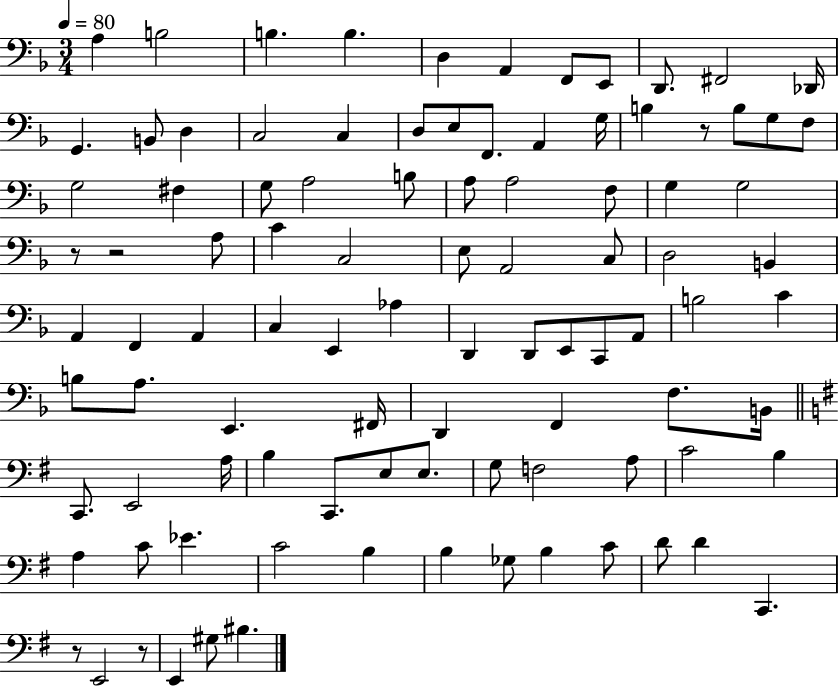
{
  \clef bass
  \numericTimeSignature
  \time 3/4
  \key f \major
  \tempo 4 = 80
  a4 b2 | b4. b4. | d4 a,4 f,8 e,8 | d,8. fis,2 des,16 | \break g,4. b,8 d4 | c2 c4 | d8 e8 f,8. a,4 g16 | b4 r8 b8 g8 f8 | \break g2 fis4 | g8 a2 b8 | a8 a2 f8 | g4 g2 | \break r8 r2 a8 | c'4 c2 | e8 a,2 c8 | d2 b,4 | \break a,4 f,4 a,4 | c4 e,4 aes4 | d,4 d,8 e,8 c,8 a,8 | b2 c'4 | \break b8 a8. e,4. fis,16 | d,4 f,4 f8. b,16 | \bar "||" \break \key g \major c,8. e,2 a16 | b4 c,8. e8 e8. | g8 f2 a8 | c'2 b4 | \break a4 c'8 ees'4. | c'2 b4 | b4 ges8 b4 c'8 | d'8 d'4 c,4. | \break r8 e,2 r8 | e,4 gis8 bis4. | \bar "|."
}